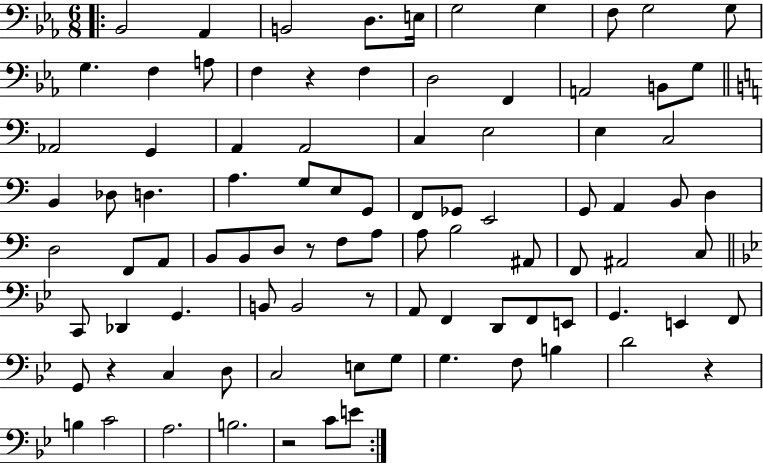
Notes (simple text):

Bb2/h Ab2/q B2/h D3/e. E3/s G3/h G3/q F3/e G3/h G3/e G3/q. F3/q A3/e F3/q R/q F3/q D3/h F2/q A2/h B2/e G3/e Ab2/h G2/q A2/q A2/h C3/q E3/h E3/q C3/h B2/q Db3/e D3/q. A3/q. G3/e E3/e G2/e F2/e Gb2/e E2/h G2/e A2/q B2/e D3/q D3/h F2/e A2/e B2/e B2/e D3/e R/e F3/e A3/e A3/e B3/h A#2/e F2/e A#2/h C3/e C2/e Db2/q G2/q. B2/e B2/h R/e A2/e F2/q D2/e F2/e E2/e G2/q. E2/q F2/e G2/e R/q C3/q D3/e C3/h E3/e G3/e G3/q. F3/e B3/q D4/h R/q B3/q C4/h A3/h. B3/h. R/h C4/e E4/e